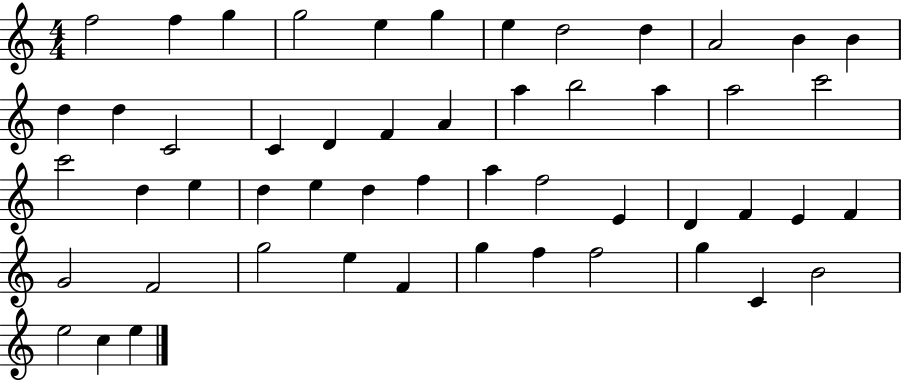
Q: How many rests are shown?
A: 0